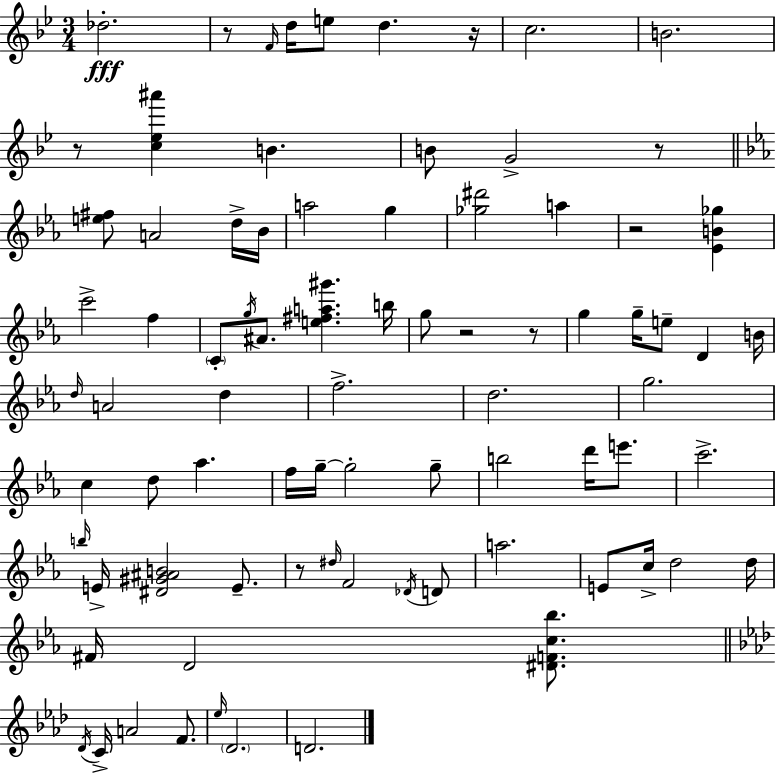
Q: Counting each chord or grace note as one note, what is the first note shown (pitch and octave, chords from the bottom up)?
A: Db5